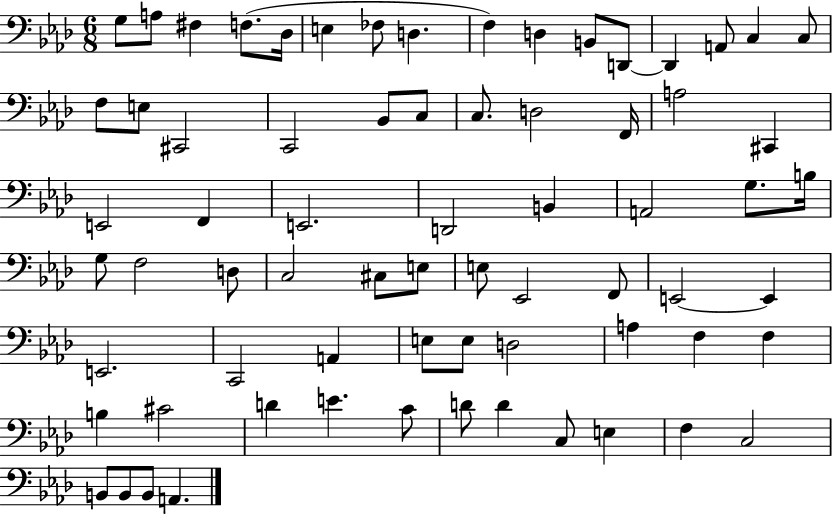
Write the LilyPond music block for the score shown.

{
  \clef bass
  \numericTimeSignature
  \time 6/8
  \key aes \major
  g8 a8 fis4 f8.( des16 | e4 fes8 d4. | f4) d4 b,8 d,8~ | d,4 a,8 c4 c8 | \break f8 e8 cis,2 | c,2 bes,8 c8 | c8. d2 f,16 | a2 cis,4 | \break e,2 f,4 | e,2. | d,2 b,4 | a,2 g8. b16 | \break g8 f2 d8 | c2 cis8 e8 | e8 ees,2 f,8 | e,2~ e,4 | \break e,2. | c,2 a,4 | e8 e8 d2 | a4 f4 f4 | \break b4 cis'2 | d'4 e'4. c'8 | d'8 d'4 c8 e4 | f4 c2 | \break b,8 b,8 b,8 a,4. | \bar "|."
}